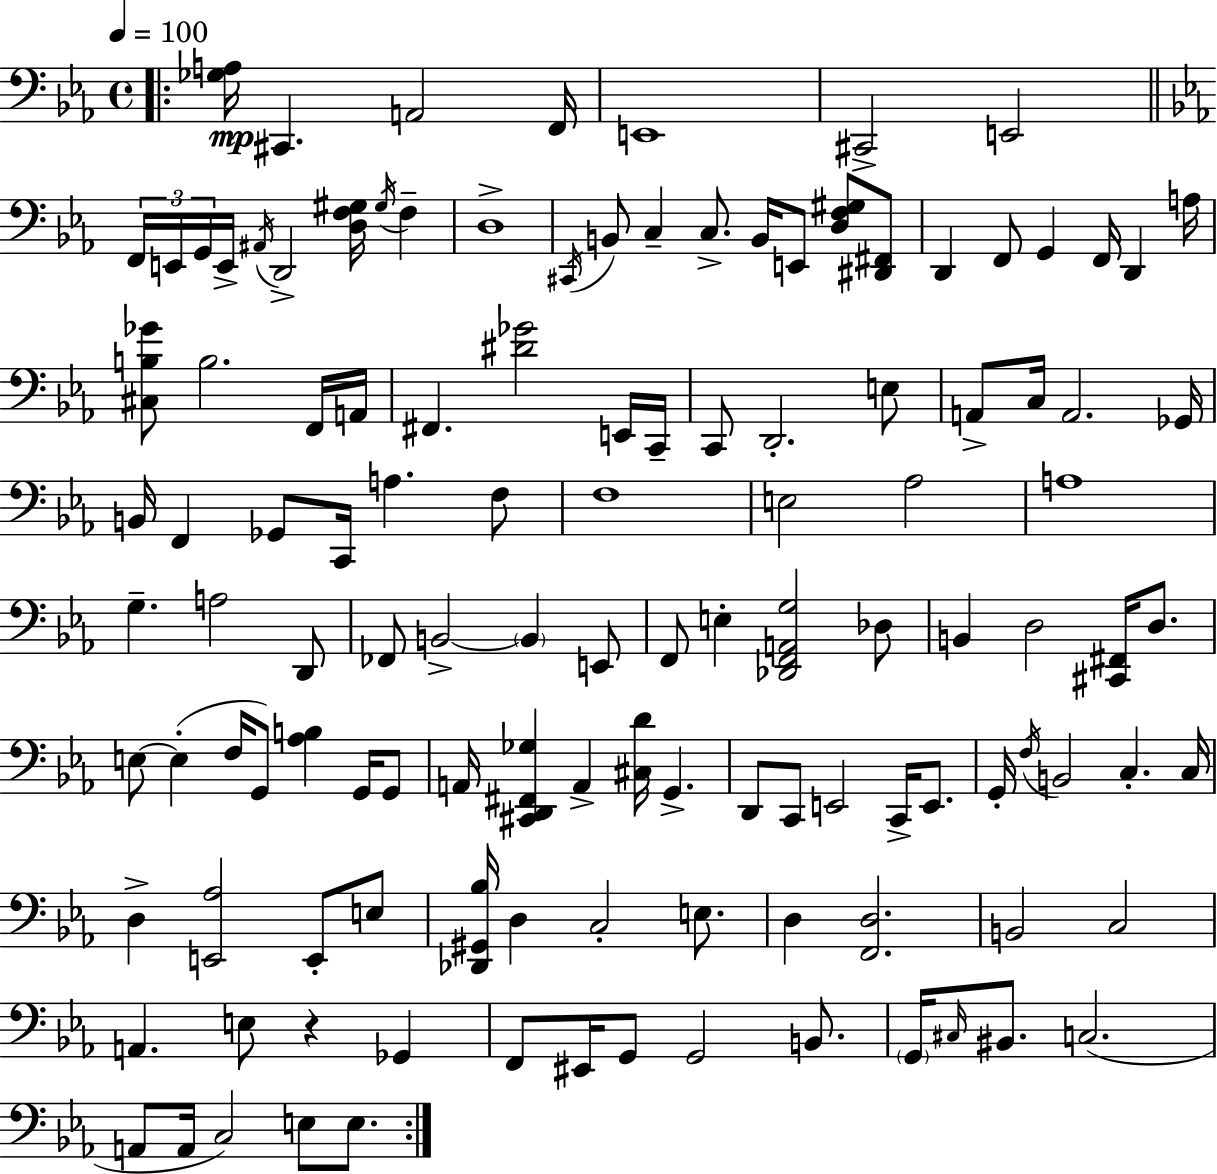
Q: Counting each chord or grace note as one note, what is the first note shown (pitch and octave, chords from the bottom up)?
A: [Gb3,A3]